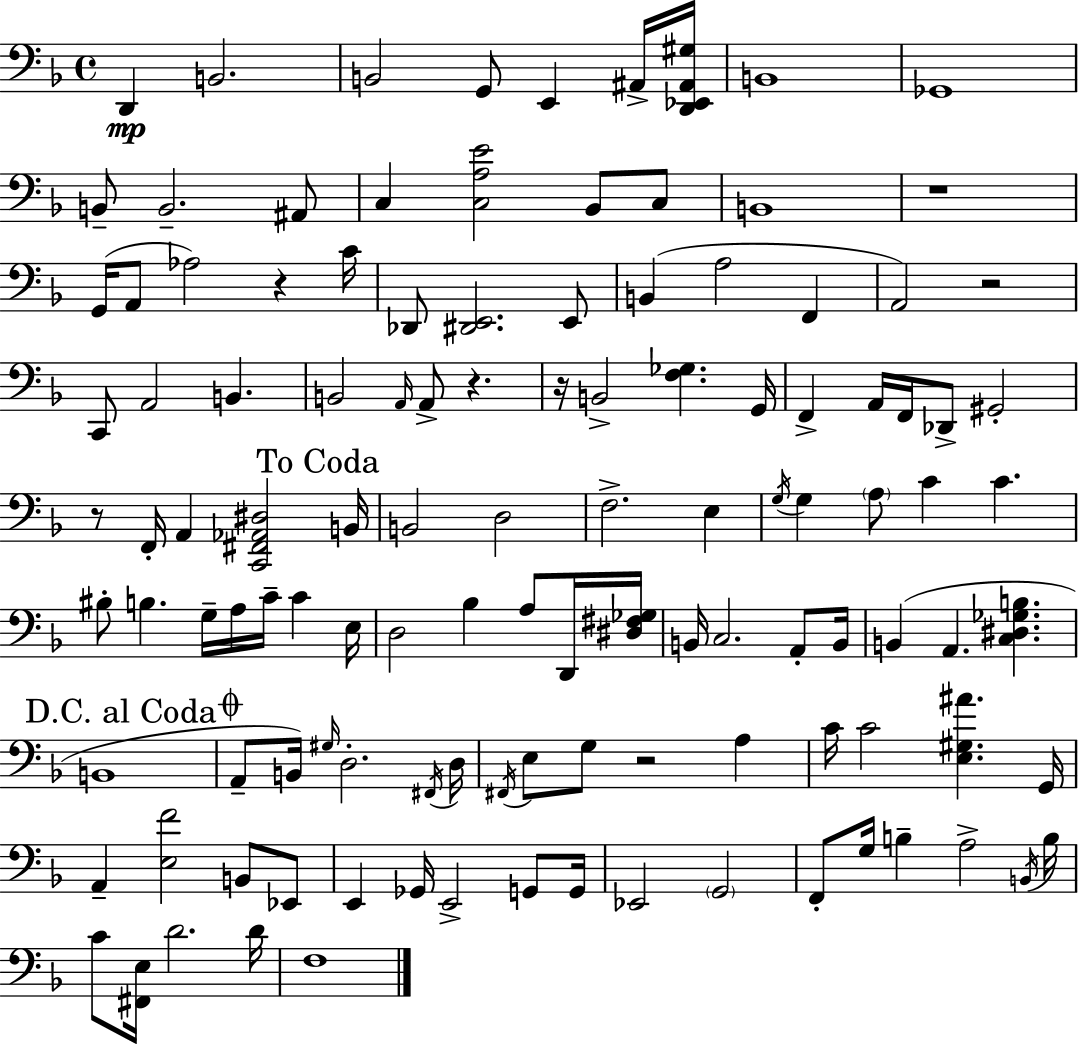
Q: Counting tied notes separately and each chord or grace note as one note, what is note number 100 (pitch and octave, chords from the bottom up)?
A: G2